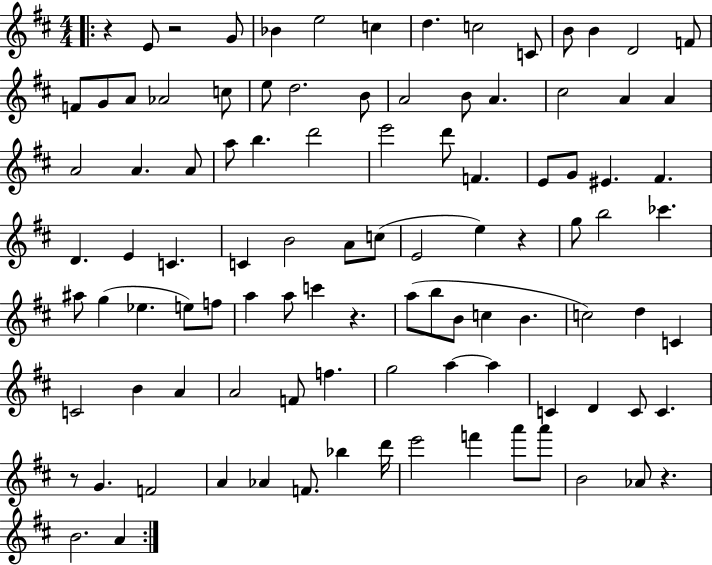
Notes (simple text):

R/q E4/e R/h G4/e Bb4/q E5/h C5/q D5/q. C5/h C4/e B4/e B4/q D4/h F4/e F4/e G4/e A4/e Ab4/h C5/e E5/e D5/h. B4/e A4/h B4/e A4/q. C#5/h A4/q A4/q A4/h A4/q. A4/e A5/e B5/q. D6/h E6/h D6/e F4/q. E4/e G4/e E#4/q. F#4/q. D4/q. E4/q C4/q. C4/q B4/h A4/e C5/e E4/h E5/q R/q G5/e B5/h Cb6/q. A#5/e G5/q Eb5/q. E5/e F5/e A5/q A5/e C6/q R/q. A5/e B5/e B4/e C5/q B4/q. C5/h D5/q C4/q C4/h B4/q A4/q A4/h F4/e F5/q. G5/h A5/q A5/q C4/q D4/q C4/e C4/q. R/e G4/q. F4/h A4/q Ab4/q F4/e. Bb5/q D6/s E6/h F6/q A6/e A6/e B4/h Ab4/e R/q. B4/h. A4/q